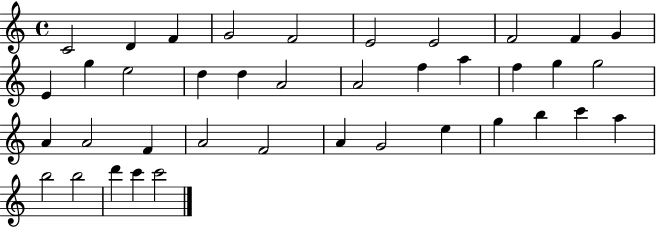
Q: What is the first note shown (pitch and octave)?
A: C4